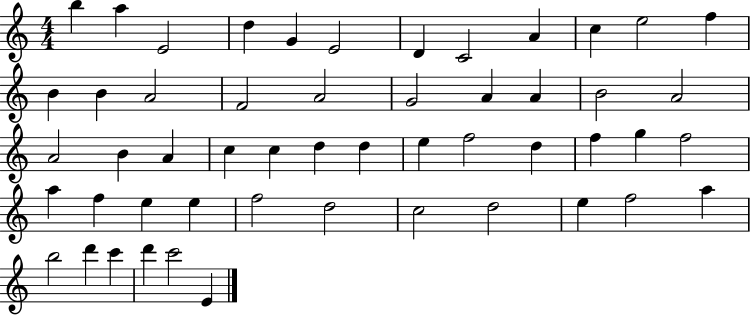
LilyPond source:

{
  \clef treble
  \numericTimeSignature
  \time 4/4
  \key c \major
  b''4 a''4 e'2 | d''4 g'4 e'2 | d'4 c'2 a'4 | c''4 e''2 f''4 | \break b'4 b'4 a'2 | f'2 a'2 | g'2 a'4 a'4 | b'2 a'2 | \break a'2 b'4 a'4 | c''4 c''4 d''4 d''4 | e''4 f''2 d''4 | f''4 g''4 f''2 | \break a''4 f''4 e''4 e''4 | f''2 d''2 | c''2 d''2 | e''4 f''2 a''4 | \break b''2 d'''4 c'''4 | d'''4 c'''2 e'4 | \bar "|."
}